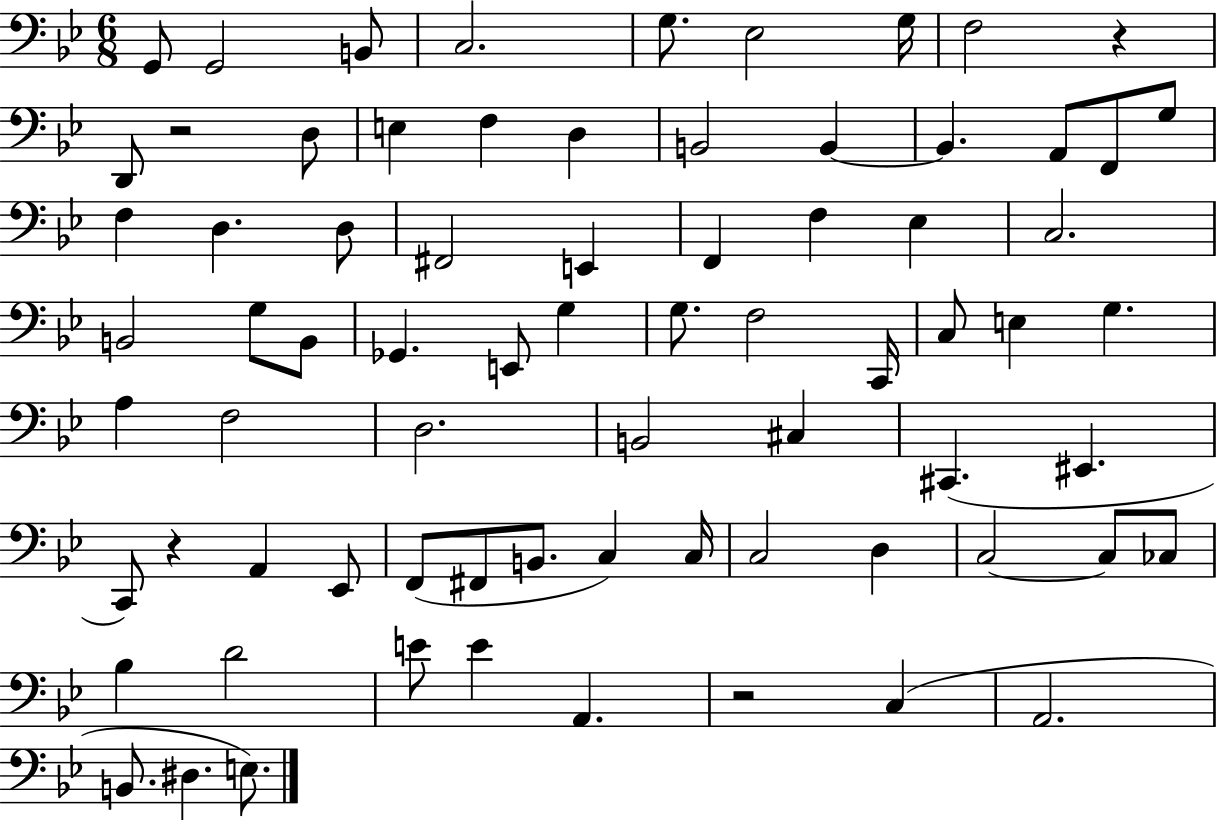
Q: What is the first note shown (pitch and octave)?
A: G2